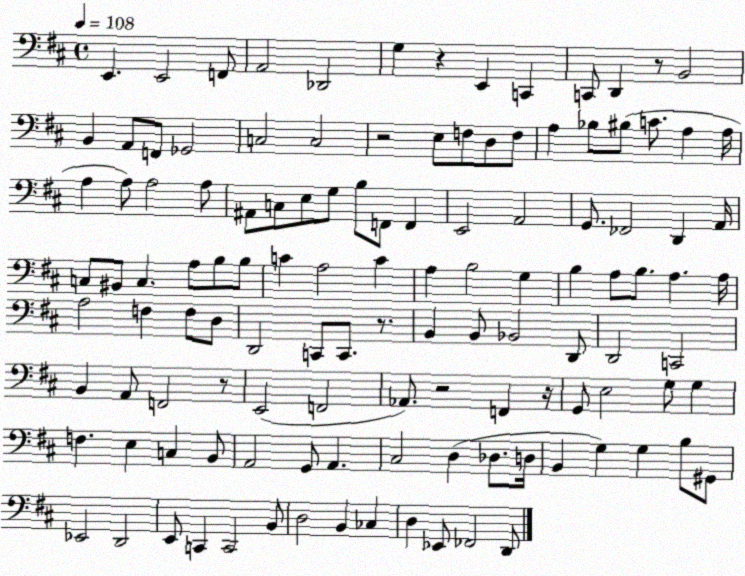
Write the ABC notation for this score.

X:1
T:
M:C
L:1/8
Q:1/4=108
K:D clef=bass
E,,3 E,,4 =F,, | A,,4 _D,,4 | G,2 z2 E,,2 =C,,2 | =C,, D,,2 z B,,4 |
B,,2 A,, =F,, _G,,4 | =C,4 =C,4 | z4 E, =F, D, =F, | A,2 _B, (^B, =C3/2 A,2 A,/2 |
A,2 A,) A,4 A, | ^A,, =C, E, G, B, =F,, =F,,2 | E,,4 A,,4 | G,,3/2 _F,,4 D,,2 A,,/2 |
=C, ^B,, =C,3 A, =B, =B, | =C2 A,4 =C2 | A,2 B,4 G,2 | B,2 A, B,3/2 A,3 A,/2 |
A,4 =F,2 =F, D, | D,,4 =C,, =C,,3/2 z3/2 | B,,2 B,, _B,,4 D,, | D,,4 =C,,4 |
B,,2 A,, =F,,4 z | (E,,4 =F,,4 | _A,,3/2) z4 =F,,2 z/2 | G,, E,4 G, G,2 |
=F,3 E,2 =C,2 B,, | A,,4 G,, A,,3 | C,4 (D,2 _D,3/2 =D,/2 | B,,2 G,2) G,2 B, ^G,, |
_E,,4 D,,4 | E,, =C,,2 =C,,4 B,, | D,4 B,,2 _C,2 | D,2 _E,, _F,,4 D,, |]